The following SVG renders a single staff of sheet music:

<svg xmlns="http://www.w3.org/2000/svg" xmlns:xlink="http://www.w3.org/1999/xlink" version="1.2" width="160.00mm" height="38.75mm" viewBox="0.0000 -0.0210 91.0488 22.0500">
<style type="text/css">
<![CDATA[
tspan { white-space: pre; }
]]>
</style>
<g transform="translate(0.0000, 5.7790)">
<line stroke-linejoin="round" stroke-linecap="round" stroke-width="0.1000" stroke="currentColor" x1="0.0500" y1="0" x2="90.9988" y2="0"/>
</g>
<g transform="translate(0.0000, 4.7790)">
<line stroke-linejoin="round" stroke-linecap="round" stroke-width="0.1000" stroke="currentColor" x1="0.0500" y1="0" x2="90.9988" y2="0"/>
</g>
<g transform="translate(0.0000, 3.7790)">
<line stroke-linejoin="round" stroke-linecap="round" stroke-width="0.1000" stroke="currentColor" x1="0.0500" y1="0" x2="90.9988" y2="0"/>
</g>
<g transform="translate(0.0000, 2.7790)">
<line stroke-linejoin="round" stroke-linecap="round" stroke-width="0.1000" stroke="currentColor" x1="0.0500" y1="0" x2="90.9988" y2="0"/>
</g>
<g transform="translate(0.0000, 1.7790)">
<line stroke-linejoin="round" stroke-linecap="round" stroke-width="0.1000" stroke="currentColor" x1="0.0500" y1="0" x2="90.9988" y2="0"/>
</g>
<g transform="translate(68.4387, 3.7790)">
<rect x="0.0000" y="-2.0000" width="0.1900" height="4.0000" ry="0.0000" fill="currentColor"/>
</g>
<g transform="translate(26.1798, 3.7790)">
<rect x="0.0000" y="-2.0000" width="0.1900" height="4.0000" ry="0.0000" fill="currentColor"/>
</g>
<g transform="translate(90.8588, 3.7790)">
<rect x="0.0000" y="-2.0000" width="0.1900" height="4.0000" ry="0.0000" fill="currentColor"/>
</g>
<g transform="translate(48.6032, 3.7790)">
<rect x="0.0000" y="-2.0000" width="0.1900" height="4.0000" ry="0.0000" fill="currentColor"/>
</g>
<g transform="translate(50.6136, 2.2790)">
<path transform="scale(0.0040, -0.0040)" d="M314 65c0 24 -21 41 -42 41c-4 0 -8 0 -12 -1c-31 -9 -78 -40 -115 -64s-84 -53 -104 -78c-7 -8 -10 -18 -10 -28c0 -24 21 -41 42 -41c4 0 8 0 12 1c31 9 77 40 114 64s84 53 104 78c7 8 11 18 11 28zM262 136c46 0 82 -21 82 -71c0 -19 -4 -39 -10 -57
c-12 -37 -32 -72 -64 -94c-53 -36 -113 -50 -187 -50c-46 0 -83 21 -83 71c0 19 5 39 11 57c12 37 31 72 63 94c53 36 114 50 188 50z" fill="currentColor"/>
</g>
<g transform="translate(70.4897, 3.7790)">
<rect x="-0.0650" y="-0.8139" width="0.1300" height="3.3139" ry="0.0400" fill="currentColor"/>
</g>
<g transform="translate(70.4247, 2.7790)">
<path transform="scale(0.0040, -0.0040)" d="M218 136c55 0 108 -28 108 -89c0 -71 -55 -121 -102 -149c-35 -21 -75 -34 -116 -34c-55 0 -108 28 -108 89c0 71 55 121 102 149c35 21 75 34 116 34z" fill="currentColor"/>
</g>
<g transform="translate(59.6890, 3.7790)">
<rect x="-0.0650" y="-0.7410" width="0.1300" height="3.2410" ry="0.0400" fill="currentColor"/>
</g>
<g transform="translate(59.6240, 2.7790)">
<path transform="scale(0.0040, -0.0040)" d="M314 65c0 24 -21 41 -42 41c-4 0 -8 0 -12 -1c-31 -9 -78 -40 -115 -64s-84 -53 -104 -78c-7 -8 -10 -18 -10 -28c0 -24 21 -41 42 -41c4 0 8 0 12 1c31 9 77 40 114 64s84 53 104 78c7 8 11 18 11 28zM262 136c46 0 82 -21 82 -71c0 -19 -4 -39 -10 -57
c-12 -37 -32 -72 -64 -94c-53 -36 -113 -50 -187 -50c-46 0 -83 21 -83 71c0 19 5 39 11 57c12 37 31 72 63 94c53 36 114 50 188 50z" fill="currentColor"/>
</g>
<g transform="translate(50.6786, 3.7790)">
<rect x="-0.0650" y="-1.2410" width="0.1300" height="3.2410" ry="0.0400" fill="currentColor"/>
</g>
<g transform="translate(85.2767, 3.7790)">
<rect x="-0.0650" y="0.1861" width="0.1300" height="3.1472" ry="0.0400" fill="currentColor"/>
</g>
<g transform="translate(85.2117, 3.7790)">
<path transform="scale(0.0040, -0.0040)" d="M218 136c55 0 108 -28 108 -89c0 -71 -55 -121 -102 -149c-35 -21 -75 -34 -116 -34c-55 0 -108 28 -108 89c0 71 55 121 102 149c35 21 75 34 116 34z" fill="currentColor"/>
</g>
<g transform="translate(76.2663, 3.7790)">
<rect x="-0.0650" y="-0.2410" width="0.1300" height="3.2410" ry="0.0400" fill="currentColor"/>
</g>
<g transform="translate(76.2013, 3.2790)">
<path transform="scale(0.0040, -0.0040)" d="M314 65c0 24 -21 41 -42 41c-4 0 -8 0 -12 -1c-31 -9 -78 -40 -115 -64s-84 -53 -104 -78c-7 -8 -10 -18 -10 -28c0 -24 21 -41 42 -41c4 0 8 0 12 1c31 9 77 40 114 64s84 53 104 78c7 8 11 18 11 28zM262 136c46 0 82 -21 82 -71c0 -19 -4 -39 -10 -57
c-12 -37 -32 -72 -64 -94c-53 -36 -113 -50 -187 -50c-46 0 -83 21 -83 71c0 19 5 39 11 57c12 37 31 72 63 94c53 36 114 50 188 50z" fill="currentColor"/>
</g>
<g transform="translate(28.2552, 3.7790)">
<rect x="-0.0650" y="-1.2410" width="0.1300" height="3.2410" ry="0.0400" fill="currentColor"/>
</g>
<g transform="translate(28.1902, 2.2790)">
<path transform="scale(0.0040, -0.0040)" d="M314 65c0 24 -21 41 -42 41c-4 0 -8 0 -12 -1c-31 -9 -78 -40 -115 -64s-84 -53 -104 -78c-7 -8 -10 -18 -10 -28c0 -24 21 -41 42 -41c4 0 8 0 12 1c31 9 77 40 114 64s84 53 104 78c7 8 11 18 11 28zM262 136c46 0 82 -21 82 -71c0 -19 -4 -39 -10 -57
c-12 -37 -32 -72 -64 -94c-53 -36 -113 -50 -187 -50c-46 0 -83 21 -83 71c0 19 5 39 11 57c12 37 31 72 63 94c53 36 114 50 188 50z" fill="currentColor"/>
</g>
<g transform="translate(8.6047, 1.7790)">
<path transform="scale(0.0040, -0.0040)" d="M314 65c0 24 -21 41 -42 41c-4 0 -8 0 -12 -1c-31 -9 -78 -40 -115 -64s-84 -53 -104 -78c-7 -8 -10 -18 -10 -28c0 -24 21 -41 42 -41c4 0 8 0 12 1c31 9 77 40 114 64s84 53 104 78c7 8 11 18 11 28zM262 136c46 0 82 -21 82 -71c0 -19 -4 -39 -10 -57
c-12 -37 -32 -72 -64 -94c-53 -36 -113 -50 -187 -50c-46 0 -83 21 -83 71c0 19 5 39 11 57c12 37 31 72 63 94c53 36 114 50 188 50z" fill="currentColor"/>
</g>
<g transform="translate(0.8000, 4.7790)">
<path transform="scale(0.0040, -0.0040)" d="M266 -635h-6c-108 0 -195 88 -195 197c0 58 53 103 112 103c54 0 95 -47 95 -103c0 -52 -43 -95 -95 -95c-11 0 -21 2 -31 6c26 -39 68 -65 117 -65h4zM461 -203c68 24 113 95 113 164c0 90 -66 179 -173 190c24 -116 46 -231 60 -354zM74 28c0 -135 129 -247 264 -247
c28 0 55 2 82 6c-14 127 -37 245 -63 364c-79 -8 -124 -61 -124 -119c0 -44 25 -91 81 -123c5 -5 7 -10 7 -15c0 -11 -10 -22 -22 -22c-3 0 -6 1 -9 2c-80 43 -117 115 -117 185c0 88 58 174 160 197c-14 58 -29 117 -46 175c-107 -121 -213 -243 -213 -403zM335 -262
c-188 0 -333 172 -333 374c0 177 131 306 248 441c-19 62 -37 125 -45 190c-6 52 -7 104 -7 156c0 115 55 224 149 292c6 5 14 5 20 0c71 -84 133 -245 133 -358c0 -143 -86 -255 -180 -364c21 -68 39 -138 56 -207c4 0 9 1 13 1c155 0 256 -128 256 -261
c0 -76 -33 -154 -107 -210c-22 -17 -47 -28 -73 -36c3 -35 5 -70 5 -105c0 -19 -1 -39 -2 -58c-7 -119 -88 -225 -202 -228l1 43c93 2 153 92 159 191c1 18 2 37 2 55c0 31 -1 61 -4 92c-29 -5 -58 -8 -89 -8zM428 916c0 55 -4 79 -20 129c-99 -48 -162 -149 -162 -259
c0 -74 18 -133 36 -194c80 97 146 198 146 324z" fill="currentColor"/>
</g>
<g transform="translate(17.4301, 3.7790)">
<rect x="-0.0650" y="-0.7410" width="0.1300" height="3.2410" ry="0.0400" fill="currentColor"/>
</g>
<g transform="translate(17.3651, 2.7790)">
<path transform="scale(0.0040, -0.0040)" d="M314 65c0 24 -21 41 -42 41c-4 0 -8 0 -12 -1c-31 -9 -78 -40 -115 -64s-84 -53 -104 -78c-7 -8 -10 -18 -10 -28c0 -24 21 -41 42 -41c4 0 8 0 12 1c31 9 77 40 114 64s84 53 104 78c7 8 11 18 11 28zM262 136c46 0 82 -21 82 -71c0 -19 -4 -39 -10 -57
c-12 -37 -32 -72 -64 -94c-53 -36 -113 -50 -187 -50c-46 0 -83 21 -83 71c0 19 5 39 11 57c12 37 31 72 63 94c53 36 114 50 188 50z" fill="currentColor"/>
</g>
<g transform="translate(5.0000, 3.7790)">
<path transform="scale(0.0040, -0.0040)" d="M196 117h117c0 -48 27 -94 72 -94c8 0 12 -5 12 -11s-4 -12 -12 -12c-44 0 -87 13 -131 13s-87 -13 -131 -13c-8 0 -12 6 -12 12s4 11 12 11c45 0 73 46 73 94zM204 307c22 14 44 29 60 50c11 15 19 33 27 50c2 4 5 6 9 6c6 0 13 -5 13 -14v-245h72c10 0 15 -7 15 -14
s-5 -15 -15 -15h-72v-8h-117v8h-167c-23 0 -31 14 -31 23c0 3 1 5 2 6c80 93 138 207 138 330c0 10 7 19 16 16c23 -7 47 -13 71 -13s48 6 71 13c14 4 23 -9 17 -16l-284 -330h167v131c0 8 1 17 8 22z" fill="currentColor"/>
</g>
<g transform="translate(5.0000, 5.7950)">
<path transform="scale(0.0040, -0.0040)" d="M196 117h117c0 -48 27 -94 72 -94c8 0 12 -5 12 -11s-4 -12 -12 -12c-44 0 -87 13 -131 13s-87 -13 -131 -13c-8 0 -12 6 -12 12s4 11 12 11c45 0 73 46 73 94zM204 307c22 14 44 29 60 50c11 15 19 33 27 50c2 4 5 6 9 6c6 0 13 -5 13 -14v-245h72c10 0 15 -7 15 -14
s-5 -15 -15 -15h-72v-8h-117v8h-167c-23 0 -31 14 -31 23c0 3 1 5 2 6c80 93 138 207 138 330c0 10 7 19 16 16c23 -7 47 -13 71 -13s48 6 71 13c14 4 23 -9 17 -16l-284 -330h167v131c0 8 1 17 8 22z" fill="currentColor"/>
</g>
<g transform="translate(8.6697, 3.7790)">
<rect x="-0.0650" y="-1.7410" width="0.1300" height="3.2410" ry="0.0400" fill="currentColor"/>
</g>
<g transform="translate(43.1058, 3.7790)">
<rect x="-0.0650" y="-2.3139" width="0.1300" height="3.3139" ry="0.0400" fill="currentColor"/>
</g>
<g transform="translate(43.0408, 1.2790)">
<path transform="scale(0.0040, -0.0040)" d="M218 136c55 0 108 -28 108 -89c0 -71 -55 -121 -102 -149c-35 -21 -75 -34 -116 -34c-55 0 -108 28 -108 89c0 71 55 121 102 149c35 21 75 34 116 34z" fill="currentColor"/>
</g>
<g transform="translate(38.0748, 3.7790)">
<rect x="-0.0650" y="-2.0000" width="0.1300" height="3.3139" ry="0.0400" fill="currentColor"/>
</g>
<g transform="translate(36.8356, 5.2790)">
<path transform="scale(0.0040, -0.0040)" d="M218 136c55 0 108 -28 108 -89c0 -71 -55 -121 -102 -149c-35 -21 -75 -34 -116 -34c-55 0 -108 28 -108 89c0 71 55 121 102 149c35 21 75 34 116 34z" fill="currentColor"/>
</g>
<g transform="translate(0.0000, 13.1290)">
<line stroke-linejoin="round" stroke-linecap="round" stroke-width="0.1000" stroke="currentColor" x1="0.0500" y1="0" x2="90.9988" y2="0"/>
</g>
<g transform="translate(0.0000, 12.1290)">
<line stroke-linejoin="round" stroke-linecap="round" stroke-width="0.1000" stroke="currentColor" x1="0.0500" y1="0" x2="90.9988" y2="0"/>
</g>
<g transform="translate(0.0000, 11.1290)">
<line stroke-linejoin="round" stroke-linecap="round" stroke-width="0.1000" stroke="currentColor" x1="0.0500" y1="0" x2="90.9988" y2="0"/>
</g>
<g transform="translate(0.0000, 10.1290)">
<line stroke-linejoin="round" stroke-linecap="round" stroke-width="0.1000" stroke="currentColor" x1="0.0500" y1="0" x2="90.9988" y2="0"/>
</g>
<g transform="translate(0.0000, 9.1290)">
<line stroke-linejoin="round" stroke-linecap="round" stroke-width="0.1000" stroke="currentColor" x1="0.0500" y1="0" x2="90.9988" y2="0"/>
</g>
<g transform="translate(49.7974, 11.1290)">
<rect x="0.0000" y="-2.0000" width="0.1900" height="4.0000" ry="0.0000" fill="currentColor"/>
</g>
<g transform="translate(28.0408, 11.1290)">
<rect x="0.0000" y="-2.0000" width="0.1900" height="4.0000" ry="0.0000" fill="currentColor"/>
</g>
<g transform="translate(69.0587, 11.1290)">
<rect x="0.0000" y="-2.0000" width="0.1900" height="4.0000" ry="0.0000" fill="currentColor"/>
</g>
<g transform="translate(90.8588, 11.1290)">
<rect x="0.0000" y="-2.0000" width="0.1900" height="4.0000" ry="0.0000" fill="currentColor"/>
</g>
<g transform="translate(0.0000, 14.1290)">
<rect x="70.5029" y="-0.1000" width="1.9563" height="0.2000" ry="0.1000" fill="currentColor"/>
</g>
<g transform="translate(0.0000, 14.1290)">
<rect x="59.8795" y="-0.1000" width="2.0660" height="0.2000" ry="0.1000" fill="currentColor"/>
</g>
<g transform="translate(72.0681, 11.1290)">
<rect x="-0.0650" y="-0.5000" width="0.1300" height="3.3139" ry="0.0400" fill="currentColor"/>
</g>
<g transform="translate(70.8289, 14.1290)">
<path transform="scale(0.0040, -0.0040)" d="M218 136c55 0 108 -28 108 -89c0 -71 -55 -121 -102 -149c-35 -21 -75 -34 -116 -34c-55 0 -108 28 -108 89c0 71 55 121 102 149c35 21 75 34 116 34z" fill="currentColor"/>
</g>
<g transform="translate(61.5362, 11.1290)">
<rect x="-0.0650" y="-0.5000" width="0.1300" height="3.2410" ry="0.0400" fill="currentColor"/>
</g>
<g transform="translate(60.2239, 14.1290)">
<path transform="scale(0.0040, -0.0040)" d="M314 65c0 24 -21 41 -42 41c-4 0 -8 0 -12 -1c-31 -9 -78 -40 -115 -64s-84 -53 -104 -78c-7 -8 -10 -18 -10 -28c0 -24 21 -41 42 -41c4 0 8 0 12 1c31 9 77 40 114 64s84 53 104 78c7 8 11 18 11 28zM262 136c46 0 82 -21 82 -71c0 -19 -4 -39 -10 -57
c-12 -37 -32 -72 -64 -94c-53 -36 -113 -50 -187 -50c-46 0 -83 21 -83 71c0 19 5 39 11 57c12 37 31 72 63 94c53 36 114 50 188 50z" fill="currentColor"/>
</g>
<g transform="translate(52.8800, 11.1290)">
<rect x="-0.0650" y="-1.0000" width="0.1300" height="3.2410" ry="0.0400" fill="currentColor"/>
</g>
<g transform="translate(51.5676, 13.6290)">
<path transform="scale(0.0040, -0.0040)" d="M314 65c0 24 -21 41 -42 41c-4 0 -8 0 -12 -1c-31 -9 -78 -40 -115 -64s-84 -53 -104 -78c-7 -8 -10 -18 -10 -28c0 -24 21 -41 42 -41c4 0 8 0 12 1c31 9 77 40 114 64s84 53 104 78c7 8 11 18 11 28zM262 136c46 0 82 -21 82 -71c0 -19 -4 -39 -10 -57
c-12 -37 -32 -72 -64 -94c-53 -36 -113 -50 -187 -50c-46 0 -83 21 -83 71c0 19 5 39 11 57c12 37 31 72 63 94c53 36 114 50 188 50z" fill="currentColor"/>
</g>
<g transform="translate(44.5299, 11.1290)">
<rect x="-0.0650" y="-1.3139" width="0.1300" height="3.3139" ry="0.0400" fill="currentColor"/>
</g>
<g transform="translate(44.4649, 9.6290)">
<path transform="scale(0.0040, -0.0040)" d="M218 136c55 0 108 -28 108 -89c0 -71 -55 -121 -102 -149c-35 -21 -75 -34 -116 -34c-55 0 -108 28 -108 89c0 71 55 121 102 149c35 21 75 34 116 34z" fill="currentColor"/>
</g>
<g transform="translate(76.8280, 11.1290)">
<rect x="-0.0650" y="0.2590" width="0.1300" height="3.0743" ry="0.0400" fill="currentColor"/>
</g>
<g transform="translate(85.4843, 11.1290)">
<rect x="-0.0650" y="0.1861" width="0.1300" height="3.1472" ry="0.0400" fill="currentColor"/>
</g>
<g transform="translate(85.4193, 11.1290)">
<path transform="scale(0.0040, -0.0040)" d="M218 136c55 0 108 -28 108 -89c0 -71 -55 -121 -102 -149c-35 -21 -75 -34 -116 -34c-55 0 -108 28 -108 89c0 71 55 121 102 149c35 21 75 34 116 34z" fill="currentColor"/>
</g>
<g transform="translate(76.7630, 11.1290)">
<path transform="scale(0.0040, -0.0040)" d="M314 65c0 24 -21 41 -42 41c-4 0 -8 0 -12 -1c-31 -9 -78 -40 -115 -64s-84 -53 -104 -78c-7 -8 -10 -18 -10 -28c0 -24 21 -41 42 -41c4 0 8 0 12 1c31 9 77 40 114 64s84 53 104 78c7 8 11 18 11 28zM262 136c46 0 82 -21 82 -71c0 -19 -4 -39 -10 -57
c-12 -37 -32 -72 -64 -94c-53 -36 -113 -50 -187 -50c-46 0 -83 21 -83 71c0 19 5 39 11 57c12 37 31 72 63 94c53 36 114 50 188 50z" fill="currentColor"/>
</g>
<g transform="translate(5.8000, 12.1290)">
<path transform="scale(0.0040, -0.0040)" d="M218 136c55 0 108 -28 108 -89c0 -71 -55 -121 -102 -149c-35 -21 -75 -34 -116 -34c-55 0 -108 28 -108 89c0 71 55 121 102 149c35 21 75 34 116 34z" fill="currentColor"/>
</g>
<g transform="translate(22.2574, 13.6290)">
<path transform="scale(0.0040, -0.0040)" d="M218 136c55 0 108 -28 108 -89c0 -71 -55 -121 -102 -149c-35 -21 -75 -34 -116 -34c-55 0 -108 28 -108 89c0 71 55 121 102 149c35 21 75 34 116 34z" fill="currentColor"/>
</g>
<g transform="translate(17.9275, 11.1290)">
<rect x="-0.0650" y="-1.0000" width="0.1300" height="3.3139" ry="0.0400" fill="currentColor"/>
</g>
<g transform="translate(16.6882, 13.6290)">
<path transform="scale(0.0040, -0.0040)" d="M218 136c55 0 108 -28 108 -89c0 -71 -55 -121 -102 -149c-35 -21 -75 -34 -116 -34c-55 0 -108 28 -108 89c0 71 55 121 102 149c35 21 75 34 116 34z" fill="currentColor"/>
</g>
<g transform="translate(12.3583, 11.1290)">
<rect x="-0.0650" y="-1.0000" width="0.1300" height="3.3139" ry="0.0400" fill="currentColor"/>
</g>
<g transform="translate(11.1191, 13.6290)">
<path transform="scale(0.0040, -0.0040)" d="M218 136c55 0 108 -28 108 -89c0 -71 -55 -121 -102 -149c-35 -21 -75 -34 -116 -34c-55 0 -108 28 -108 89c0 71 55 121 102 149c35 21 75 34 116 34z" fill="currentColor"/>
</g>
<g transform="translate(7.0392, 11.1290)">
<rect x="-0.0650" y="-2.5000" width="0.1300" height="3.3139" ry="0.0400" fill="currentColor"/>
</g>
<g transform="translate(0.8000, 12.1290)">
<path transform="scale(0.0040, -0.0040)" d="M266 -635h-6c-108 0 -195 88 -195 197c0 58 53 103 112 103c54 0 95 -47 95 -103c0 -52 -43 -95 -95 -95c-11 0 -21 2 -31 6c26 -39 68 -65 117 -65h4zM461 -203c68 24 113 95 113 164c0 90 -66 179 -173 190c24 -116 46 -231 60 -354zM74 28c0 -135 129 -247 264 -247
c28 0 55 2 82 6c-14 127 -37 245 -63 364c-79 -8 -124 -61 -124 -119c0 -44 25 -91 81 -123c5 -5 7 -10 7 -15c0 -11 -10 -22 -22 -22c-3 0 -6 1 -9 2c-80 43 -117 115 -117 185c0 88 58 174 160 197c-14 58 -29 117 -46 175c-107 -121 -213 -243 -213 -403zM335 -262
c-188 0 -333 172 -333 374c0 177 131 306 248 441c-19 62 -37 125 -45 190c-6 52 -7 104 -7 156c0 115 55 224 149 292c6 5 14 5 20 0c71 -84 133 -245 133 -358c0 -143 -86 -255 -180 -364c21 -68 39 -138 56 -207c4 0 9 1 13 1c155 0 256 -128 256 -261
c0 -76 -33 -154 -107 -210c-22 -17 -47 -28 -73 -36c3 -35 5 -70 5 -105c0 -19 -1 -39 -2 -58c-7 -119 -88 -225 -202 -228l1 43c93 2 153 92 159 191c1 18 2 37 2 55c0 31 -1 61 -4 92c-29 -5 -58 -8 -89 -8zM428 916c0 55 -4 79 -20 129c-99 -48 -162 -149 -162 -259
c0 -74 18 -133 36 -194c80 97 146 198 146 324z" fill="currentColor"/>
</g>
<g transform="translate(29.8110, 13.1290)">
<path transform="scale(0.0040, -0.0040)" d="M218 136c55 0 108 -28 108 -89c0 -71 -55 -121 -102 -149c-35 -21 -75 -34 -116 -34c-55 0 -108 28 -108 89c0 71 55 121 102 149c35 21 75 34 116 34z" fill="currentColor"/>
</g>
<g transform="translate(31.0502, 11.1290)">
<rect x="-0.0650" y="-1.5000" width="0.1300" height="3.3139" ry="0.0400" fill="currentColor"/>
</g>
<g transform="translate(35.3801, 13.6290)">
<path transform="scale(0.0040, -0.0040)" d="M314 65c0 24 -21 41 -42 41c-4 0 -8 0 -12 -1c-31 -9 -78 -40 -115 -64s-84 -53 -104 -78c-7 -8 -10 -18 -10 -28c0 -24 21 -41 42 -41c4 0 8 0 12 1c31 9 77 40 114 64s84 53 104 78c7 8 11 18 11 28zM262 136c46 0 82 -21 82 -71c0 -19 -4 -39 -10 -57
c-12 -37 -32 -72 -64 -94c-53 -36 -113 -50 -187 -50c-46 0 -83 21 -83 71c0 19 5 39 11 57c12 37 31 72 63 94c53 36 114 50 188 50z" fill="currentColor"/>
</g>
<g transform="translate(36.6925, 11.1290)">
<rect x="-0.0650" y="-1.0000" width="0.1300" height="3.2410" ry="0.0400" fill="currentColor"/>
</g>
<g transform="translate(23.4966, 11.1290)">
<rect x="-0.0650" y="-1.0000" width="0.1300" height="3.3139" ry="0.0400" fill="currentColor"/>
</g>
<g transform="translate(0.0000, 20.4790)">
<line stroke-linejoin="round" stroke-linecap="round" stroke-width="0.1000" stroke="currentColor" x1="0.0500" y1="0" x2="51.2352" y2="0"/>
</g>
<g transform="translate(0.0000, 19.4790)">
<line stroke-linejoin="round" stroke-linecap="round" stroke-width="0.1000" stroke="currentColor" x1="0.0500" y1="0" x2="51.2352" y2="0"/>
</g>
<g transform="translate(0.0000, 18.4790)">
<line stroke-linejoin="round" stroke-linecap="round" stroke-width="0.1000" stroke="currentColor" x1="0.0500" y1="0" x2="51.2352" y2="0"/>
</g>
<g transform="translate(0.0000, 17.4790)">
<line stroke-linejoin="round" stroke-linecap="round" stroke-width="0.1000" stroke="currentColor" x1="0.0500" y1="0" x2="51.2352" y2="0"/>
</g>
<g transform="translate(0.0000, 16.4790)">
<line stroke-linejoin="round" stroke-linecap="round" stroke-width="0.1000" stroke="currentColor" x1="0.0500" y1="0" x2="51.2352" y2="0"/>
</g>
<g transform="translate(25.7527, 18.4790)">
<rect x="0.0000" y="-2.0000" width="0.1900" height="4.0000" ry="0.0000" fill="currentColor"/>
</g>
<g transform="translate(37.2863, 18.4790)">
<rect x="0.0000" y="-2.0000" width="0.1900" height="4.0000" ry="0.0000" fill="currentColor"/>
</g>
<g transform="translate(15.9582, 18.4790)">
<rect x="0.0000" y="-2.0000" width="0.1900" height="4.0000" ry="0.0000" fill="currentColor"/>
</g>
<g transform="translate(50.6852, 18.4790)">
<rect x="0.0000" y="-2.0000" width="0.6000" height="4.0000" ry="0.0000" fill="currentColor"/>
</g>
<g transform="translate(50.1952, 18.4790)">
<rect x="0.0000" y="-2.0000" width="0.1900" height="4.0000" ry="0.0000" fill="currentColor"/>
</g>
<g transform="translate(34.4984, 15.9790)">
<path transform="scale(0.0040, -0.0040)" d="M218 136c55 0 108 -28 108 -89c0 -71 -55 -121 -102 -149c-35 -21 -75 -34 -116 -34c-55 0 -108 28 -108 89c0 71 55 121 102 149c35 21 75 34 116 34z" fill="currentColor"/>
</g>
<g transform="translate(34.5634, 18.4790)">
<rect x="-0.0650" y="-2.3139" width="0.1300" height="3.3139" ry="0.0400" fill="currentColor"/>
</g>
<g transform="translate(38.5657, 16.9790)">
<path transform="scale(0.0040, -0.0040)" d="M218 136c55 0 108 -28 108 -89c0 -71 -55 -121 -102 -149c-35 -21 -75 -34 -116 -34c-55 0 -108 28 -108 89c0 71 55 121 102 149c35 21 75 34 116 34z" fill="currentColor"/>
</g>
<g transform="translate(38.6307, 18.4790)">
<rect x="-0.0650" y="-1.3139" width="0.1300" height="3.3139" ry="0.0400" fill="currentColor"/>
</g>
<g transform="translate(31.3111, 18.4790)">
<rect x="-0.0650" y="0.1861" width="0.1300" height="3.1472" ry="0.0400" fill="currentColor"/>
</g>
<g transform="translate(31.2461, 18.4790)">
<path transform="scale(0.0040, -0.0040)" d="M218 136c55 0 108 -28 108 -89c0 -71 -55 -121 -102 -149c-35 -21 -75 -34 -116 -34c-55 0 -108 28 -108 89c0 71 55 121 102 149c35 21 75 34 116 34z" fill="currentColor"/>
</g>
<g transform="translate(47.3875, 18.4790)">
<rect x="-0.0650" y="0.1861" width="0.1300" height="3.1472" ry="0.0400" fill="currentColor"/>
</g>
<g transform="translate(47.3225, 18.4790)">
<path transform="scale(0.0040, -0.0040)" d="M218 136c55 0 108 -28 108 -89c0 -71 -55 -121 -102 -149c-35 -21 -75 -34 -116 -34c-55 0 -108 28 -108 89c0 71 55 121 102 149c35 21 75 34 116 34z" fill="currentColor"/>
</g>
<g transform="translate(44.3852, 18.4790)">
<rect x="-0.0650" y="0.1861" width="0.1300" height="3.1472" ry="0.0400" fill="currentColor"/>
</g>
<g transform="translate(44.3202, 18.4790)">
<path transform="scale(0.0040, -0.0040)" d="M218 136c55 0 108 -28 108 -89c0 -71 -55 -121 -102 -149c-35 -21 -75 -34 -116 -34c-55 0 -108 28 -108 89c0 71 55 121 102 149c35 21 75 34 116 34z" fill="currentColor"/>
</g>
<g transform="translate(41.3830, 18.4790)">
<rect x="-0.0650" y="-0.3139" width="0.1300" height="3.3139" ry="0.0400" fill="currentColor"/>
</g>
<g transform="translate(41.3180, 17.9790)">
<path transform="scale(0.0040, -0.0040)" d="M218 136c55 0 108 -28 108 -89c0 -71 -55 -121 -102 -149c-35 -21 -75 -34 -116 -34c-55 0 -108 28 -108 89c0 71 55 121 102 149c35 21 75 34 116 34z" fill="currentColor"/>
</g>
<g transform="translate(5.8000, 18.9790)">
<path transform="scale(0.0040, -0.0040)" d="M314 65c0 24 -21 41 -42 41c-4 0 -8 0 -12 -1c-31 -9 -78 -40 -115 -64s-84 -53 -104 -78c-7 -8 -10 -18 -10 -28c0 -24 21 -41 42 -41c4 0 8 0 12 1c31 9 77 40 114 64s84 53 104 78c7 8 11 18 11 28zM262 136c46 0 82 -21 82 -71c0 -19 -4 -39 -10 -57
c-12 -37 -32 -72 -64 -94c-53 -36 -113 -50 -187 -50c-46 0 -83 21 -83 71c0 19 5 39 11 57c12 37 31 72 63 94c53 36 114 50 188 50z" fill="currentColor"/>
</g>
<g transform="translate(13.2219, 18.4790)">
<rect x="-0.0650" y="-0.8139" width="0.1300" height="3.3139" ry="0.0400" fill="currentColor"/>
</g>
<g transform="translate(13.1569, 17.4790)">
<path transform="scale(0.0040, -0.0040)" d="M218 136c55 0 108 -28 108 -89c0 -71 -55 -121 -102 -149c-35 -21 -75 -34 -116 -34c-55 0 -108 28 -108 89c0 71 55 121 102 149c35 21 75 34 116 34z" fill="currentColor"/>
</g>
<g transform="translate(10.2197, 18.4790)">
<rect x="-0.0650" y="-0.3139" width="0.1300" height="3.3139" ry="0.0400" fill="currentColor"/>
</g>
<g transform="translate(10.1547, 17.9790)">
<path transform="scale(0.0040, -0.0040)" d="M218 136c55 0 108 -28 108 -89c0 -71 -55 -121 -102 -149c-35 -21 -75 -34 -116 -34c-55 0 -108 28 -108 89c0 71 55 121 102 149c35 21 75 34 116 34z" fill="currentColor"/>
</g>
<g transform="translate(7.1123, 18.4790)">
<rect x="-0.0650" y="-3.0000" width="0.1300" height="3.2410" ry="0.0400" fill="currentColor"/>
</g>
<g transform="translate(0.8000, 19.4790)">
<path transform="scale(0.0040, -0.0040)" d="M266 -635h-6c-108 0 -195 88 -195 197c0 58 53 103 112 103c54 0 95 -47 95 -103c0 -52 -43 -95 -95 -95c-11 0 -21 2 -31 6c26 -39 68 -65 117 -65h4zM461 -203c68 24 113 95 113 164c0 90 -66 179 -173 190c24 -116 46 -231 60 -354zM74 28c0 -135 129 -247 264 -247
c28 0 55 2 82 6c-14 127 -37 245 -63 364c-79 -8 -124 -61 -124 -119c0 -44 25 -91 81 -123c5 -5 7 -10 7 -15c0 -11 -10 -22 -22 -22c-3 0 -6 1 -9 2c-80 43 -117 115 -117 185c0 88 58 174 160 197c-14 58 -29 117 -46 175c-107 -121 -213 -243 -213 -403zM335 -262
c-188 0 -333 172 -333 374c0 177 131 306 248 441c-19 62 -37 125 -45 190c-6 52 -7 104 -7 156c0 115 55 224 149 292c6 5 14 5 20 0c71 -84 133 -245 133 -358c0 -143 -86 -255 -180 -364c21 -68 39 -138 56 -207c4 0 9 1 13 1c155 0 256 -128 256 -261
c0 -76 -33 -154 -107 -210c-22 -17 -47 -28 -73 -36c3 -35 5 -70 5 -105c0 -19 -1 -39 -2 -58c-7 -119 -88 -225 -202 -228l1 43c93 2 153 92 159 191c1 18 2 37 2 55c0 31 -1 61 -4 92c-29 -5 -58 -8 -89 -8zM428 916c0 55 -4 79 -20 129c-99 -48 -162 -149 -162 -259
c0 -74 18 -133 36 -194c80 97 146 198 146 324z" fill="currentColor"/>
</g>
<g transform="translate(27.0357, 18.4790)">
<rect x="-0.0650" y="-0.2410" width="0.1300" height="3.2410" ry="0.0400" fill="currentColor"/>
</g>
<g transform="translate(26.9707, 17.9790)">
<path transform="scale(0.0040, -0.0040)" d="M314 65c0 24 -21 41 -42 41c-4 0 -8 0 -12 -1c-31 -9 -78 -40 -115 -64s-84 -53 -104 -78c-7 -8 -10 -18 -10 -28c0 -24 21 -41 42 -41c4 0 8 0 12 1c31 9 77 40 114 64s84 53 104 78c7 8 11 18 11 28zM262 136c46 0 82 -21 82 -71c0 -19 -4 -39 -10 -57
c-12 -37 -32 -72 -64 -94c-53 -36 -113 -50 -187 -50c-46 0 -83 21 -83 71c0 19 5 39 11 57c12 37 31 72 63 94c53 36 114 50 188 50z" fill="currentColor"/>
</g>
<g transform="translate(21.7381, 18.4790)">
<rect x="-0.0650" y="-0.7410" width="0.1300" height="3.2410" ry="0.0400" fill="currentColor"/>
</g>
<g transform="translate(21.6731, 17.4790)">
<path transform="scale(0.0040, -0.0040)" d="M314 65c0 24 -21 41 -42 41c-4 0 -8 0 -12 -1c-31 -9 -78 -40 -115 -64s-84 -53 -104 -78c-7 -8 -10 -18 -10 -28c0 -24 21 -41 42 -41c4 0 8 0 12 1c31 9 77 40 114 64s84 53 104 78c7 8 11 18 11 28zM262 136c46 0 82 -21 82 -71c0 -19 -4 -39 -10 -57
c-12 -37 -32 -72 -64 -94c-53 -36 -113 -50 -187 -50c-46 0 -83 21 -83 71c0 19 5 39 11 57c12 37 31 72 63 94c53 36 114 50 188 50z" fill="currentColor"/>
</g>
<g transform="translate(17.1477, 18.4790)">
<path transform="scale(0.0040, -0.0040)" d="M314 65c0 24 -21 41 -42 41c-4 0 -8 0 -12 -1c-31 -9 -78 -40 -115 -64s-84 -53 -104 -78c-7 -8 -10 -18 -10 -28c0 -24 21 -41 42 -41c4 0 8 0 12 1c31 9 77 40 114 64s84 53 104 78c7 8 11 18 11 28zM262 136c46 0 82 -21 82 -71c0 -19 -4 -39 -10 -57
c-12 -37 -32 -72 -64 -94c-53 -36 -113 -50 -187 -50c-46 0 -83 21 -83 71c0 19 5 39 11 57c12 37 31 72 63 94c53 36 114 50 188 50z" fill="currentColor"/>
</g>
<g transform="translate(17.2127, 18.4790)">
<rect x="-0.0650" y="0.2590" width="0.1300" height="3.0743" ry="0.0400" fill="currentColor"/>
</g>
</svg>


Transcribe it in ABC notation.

X:1
T:
M:4/4
L:1/8
K:C
f4 d4 | e4 F2 g2 | e4 d4 | d2 c4 B2 |
G2 D2 D2 D2 | E2 D4 e2 | D4 C4 | C2 B4 B2 |
A4 c2 d2 | B4 d4 | c4 B2 g2 | e2 c2 B2 B2 |]